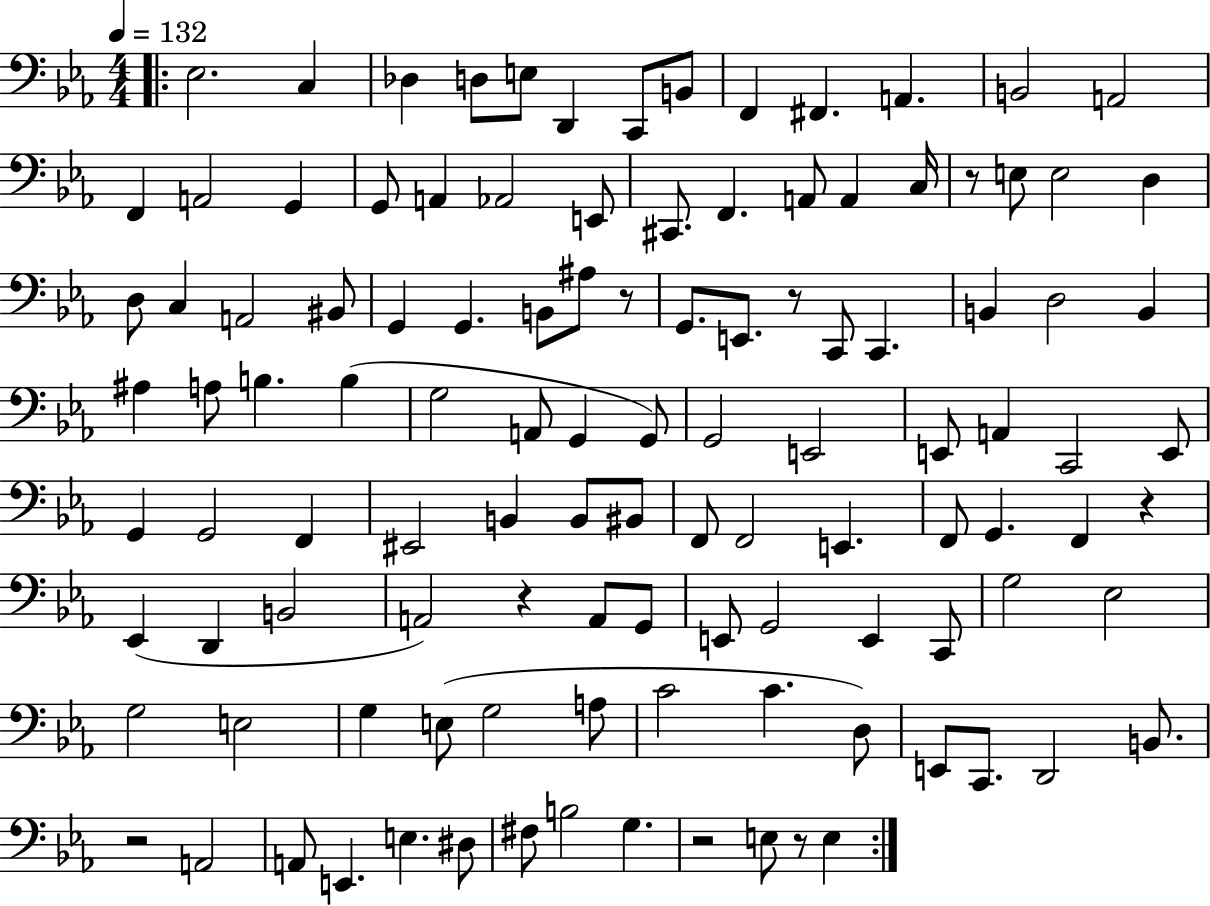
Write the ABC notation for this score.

X:1
T:
M:4/4
L:1/8
Q:1/4=132
K:Eb clef=bass
|: E,6 C,2 | _D,2 =D, =E, =D,,2 C,, =B,, | F,,2 ^F,,3 =A,,3 | =B,,4 =A,,4 |
F,,2 =A,,4 G,,2 | G,, =A,,2 _A,,4 =E,, | ^C,,3/2 F,,3 =A,, =A,,2 =C,/2 | z =E, =E,4 D,2 |
D, C,2 =A,,4 ^B,, | G,,2 G,,3 =B,, ^A, z | G,,3/2 =E,,3/2 z C,, C,,3 | =B,,2 D,4 =B,,2 |
^A,2 =A, =B,3 (=B,2 | G,4 =A,, G,,2 G,,) | G,,4 =E,,4 | =E,, =A,,2 C,,4 =E,, |
G,,2 G,,4 F,,2 | ^E,,4 =B,,2 =B,, ^B,, | F,, F,,4 =E,,3 | F,, G,,3 F,,2 z2 |
(E,,2 D,,2 =B,,4 | =A,,4) z2 =A,, G,, | =E,, G,,4 =E,,2 C,, | G,4 E,4 |
G,4 =E,4 | G,2 (=E, G,4 =A, | C4 C3 D,) | =E,, C,,3/2 D,,4 =B,,3/2 |
z4 =A,,4 | =A,, =E,,3 =E,3 ^D, | ^F, =B,4 G,3 | z4 =E, z =E,2 :|